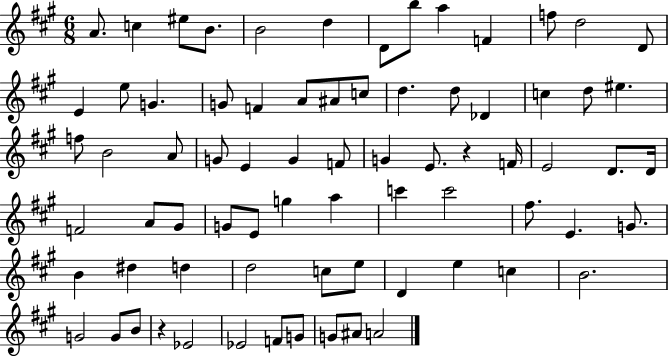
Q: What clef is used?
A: treble